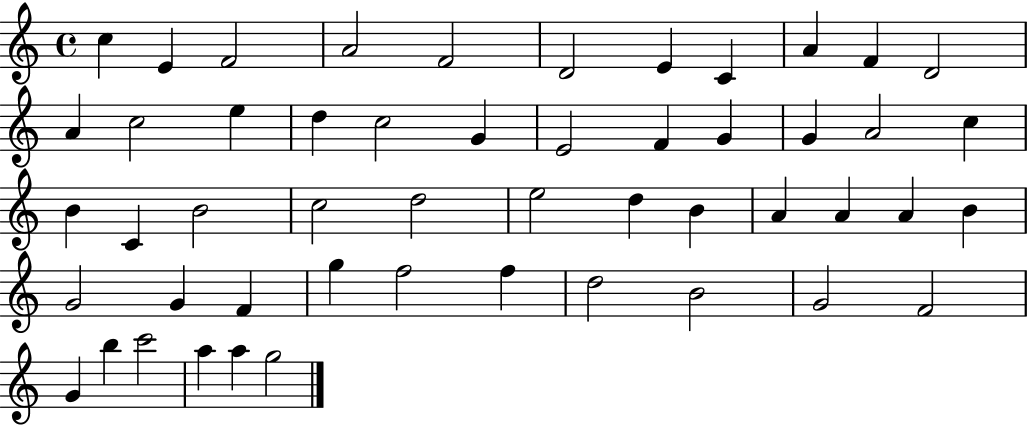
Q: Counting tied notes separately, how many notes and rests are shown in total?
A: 51